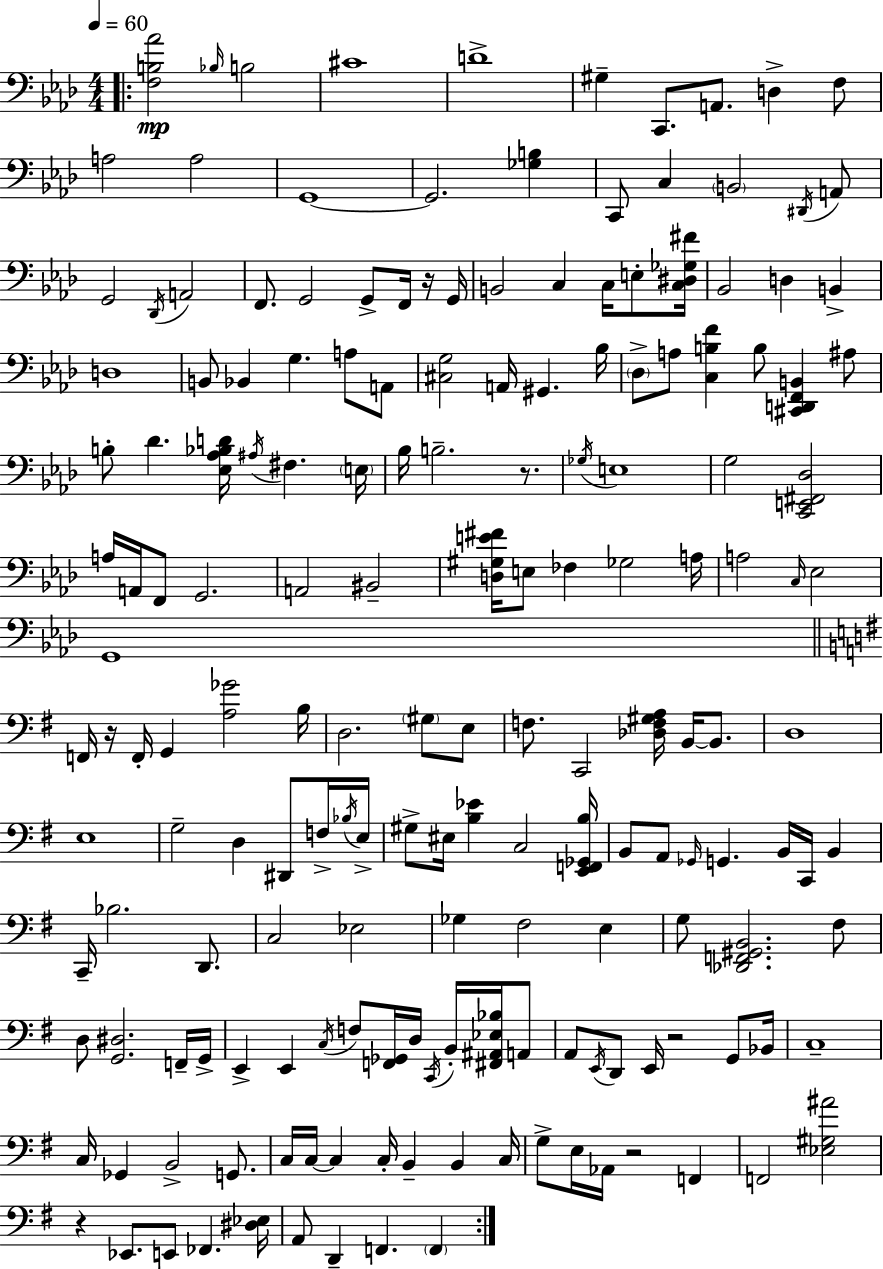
X:1
T:
M:4/4
L:1/8
Q:1/4=60
K:Fm clef=bass
|: !mp![F,=B,A]4 {_B,/2} =B,4 | ^C8 | !accent!=D8 | !tenuto!^G,2 C,,3/2 =A,,3/2 !accent!=D,2 F, |
=A,4 =A,4 | G,,8- | G,,6 [_G,=B,]2 | C,, C,2 =B,,4 {/^D,,/2} =A,, |
G,,4 {/D,,/2} =A,,4 | F,,3/2 G,,4 !accent!G,, F,,/2 z/2 G,,/2 | =B,,4 C,2 C,/2 .=E, [C,^D,_G,^F]/2 | B,,4 =D,2 !accent!=B,,2 |
=D,8 | =B,, _B,,2 G,3 =A, =A,, | [^C,G,]4 =A,,/2 ^G,,3 B,/2 | !accent!D, =A, [C,=B,F]2 =B, [^C,,=D,,F,,=B,,]2 ^A, |
.=B, D3 [E,A,_B,=D]/2 {/^A,/2} ^F,3 =E,/2 | B,/2 !tenuto!=B,6 z3/2 | {/_G,/2} =E,8 | G,4 [C,,=E,,^F,,D,]4 |
=A,/2 =A,,/2 F,, G,,6 | =A,,4 !tenuto!^B,,4 | [=D,^G,=E^F]/2 =E, _F,2 _G,4 =A,/2 | =A,4 {C,/2} E,4 |
G,,8 ||
K:Em clef=bass
=F,,/2 z/2 .=F,,/2 G,,2 [A,_G]4 B,/2 | D,6 ^G, E, | =F,3/2 C,,4 [_D,=F,^G,A,]/2 B,,/2- B,,3/2 | D,8 |
E,8 | !tenuto!G,4 D,2 ^D,, !accent!=F,/2 {/_B,/2} !accent!E,/2 | !accent!^G, ^E,/2 [B,_E]2 C,4 [=E,,=F,,_G,,B,]/2 | B,, A,, {_G,,/2} =G,,3 B,,/2 C,,/2 B,,2 |
!tenuto!C,,/2 _B,6 D,,3/2 | C,4 _E,4 | _G,2 F,4 E,2 | G, [_D,,=F,,^G,,B,,]6 ^F, |
D, [G,,^D,]6 !tenuto!=F,,/2 !accent!G,,/2 | !accent!E,,2 E,,2 {/C,/2} =F, [=F,,_G,,]/2 D,/2 {/C,,/2} .B,,/2 [^F,,^A,,_E,_B,]/2 =A,, | A,, {/E,,/2} D,, E,,/2 z4 G,, _B,,/2 | !tenuto!C,8 |
C,/2 _G,,2 !accent!B,,4 =G,,3/2 | C,/2 C,/2- C,2 .C,/2 !tenuto!B,,2 B,,2 C,/2 | !accent!G, E,/2 _A,,/2 z4 =F,,2 | =F,,4 [_E,^G,^A]4 |
z2 _E,,3/2 =E,, _F,,3 [^D,_E,]/2 | A,, !tenuto!D,,2 =F,,3 =F,,2 :|